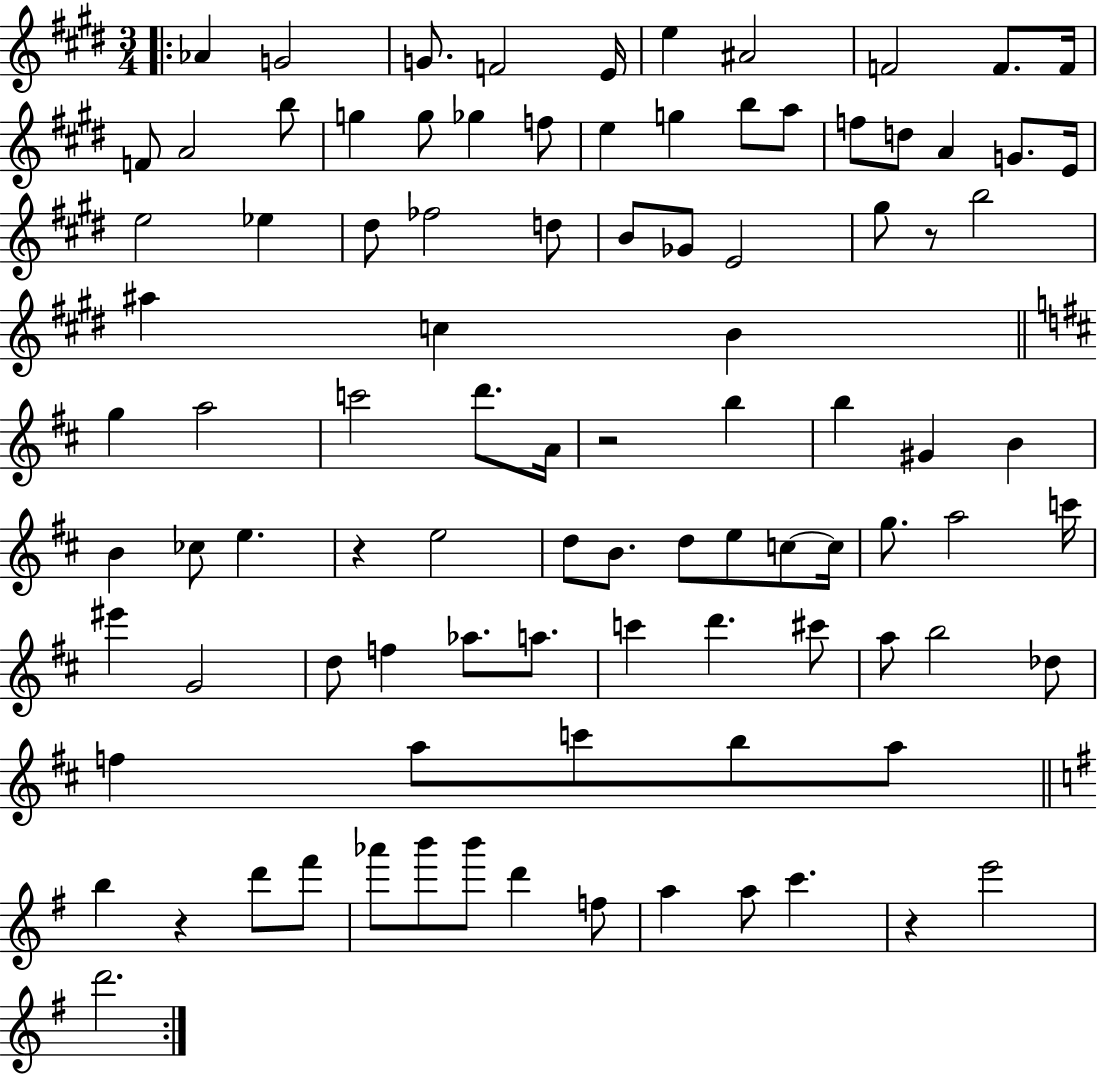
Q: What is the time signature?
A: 3/4